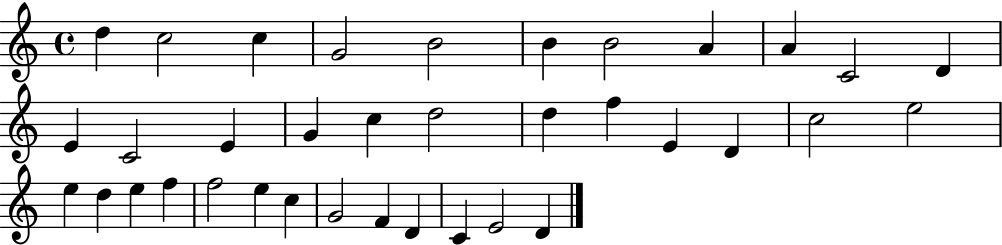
D5/q C5/h C5/q G4/h B4/h B4/q B4/h A4/q A4/q C4/h D4/q E4/q C4/h E4/q G4/q C5/q D5/h D5/q F5/q E4/q D4/q C5/h E5/h E5/q D5/q E5/q F5/q F5/h E5/q C5/q G4/h F4/q D4/q C4/q E4/h D4/q